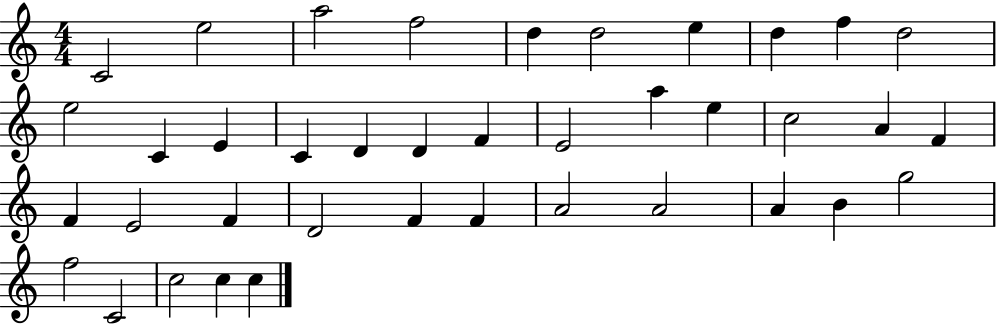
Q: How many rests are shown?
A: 0